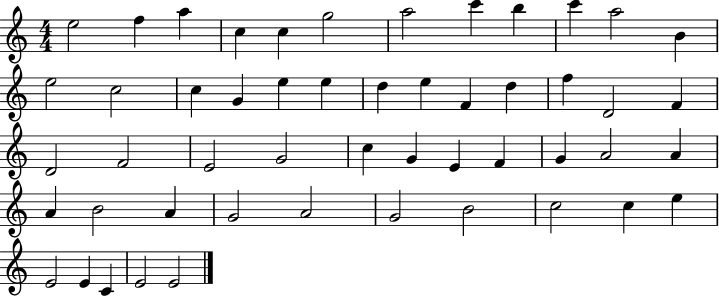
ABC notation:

X:1
T:
M:4/4
L:1/8
K:C
e4 f2 a2 | c2 c2 g4 | a4 c'2 b2 | c'2 a4 B2 |
e4 c4 | c2 G2 e2 e2 | d2 e2 F2 d2 | f2 D4 F2 |
D4 F4 | E4 G4 | c2 G2 E2 F2 | G2 A4 A2 |
A2 B4 A2 | G4 A4 | G4 B4 | c4 c2 e2 |
E4 E2 C2 | E4 E4 |]